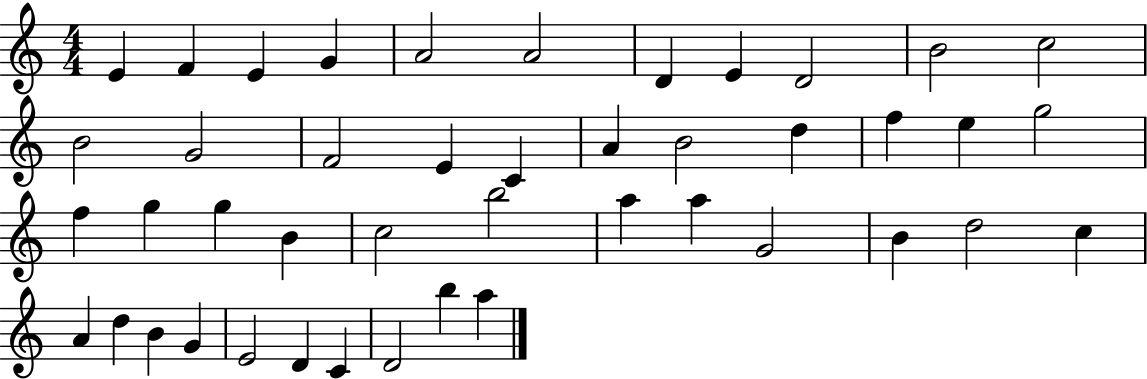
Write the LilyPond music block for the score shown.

{
  \clef treble
  \numericTimeSignature
  \time 4/4
  \key c \major
  e'4 f'4 e'4 g'4 | a'2 a'2 | d'4 e'4 d'2 | b'2 c''2 | \break b'2 g'2 | f'2 e'4 c'4 | a'4 b'2 d''4 | f''4 e''4 g''2 | \break f''4 g''4 g''4 b'4 | c''2 b''2 | a''4 a''4 g'2 | b'4 d''2 c''4 | \break a'4 d''4 b'4 g'4 | e'2 d'4 c'4 | d'2 b''4 a''4 | \bar "|."
}